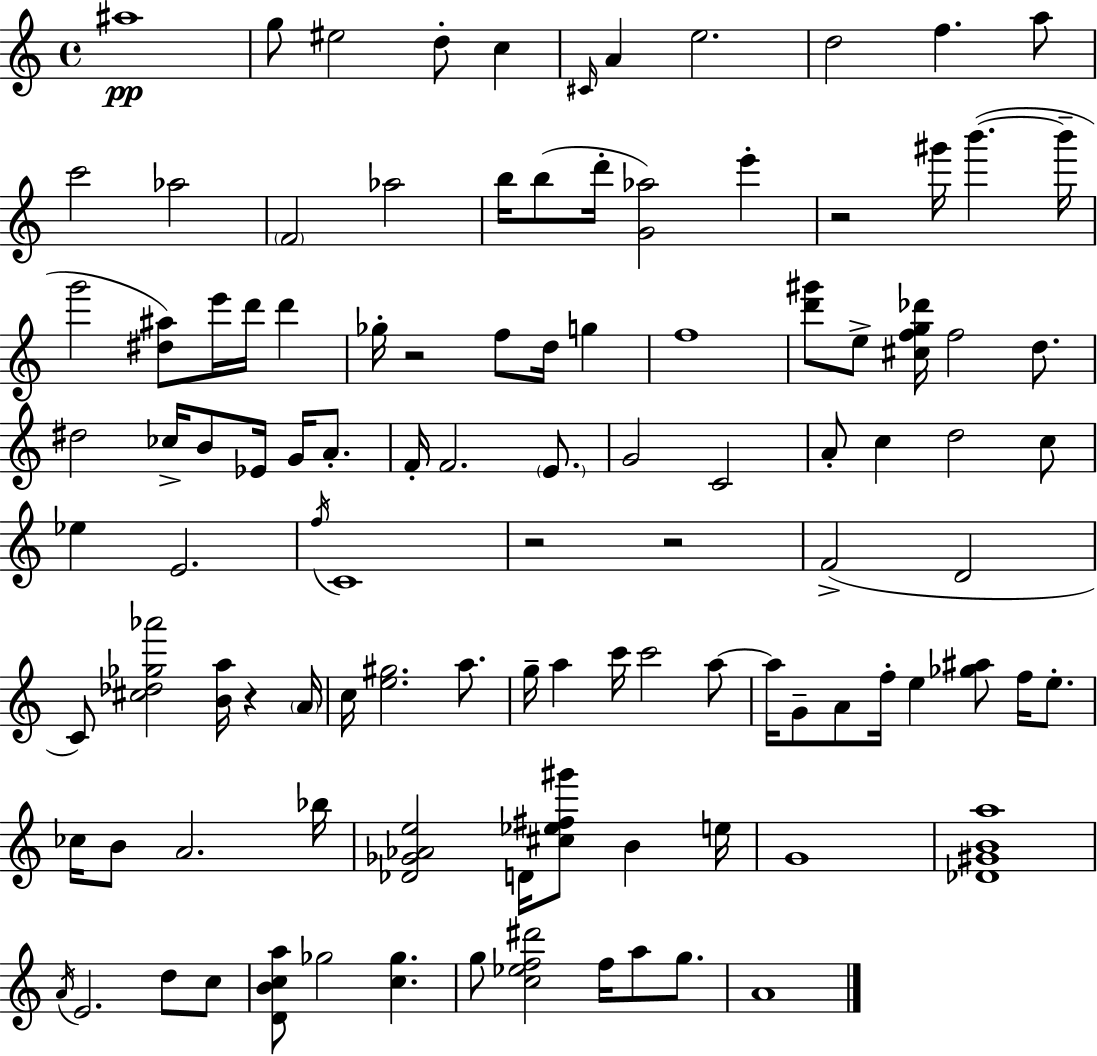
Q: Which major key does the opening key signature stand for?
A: C major